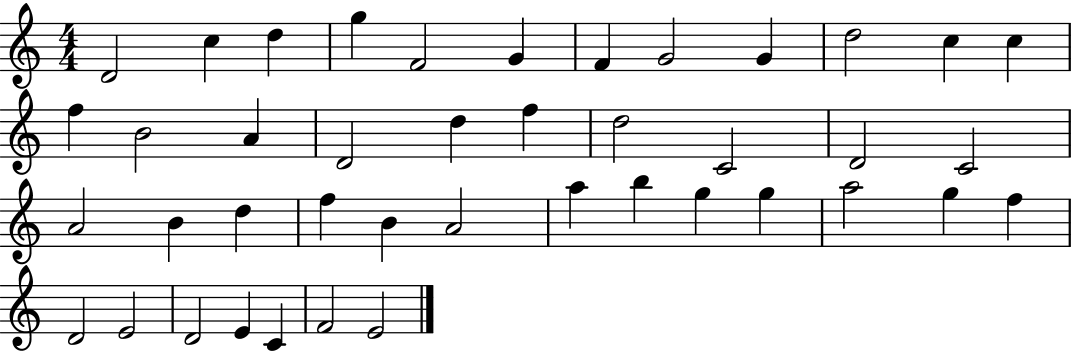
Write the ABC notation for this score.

X:1
T:
M:4/4
L:1/8
K:C
D4 c2 d2 | g2 F4 G2 | F2 G4 G2 | d4 c2 c2 |
f2 B4 A2 | D4 d2 f2 | d4 C4 | D4 C4 |
A4 B2 d2 | f2 B2 A4 | a2 b2 g2 g2 | a4 g2 f2 |
D4 E4 | D4 E2 C2 | F4 E4 |]